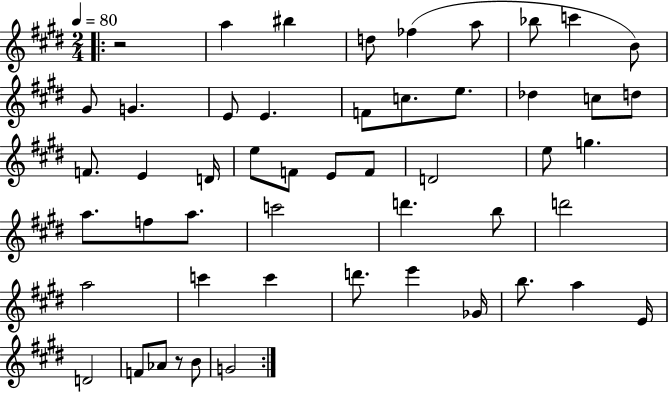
R/h A5/q B#5/q D5/e Fb5/q A5/e Bb5/e C6/q B4/e G#4/e G4/q. E4/e E4/q. F4/e C5/e. E5/e. Db5/q C5/e D5/e F4/e. E4/q D4/s E5/e F4/e E4/e F4/e D4/h E5/e G5/q. A5/e. F5/e A5/e. C6/h D6/q. B5/e D6/h A5/h C6/q C6/q D6/e. E6/q Gb4/s B5/e. A5/q E4/s D4/h F4/e Ab4/e R/e B4/e G4/h